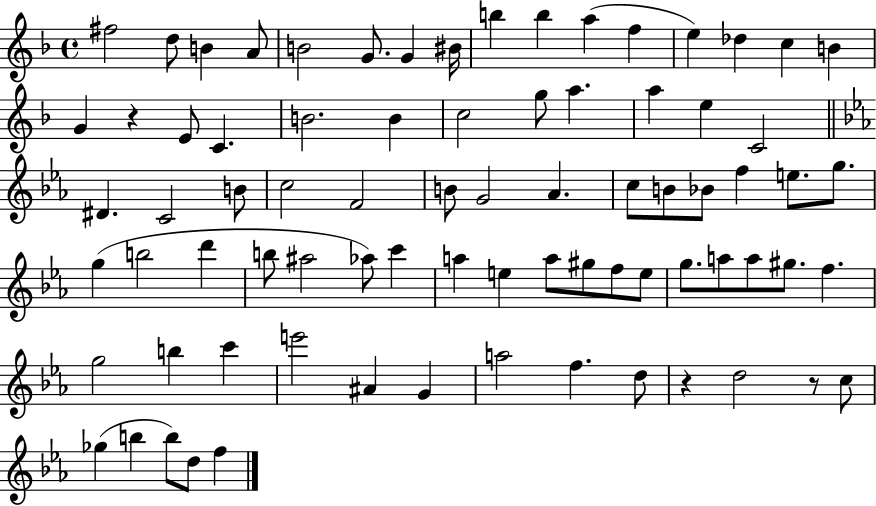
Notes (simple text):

F#5/h D5/e B4/q A4/e B4/h G4/e. G4/q B#4/s B5/q B5/q A5/q F5/q E5/q Db5/q C5/q B4/q G4/q R/q E4/e C4/q. B4/h. B4/q C5/h G5/e A5/q. A5/q E5/q C4/h D#4/q. C4/h B4/e C5/h F4/h B4/e G4/h Ab4/q. C5/e B4/e Bb4/e F5/q E5/e. G5/e. G5/q B5/h D6/q B5/e A#5/h Ab5/e C6/q A5/q E5/q A5/e G#5/e F5/e E5/e G5/e. A5/e A5/e G#5/e. F5/q. G5/h B5/q C6/q E6/h A#4/q G4/q A5/h F5/q. D5/e R/q D5/h R/e C5/e Gb5/q B5/q B5/e D5/e F5/q